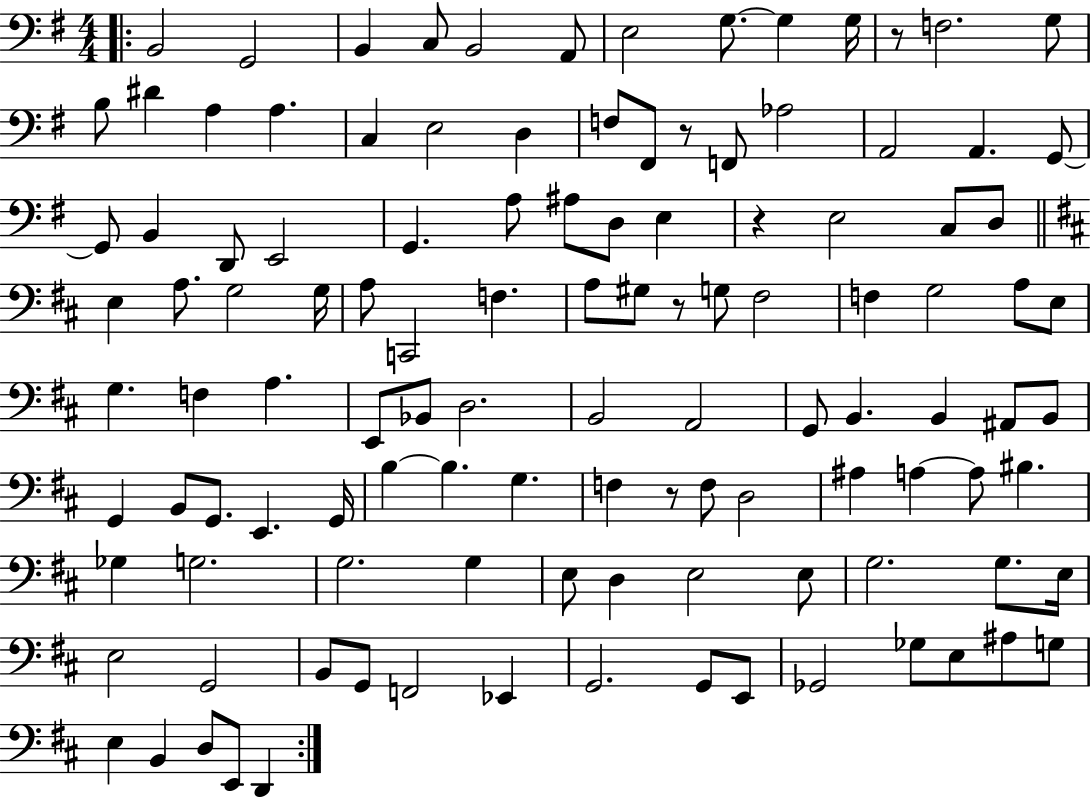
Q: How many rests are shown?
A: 5